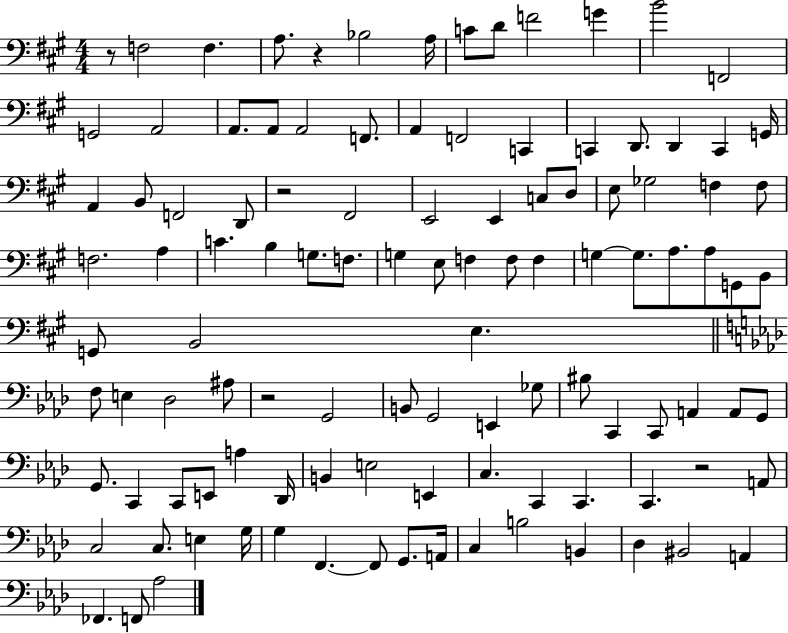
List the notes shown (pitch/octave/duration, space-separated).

R/e F3/h F3/q. A3/e. R/q Bb3/h A3/s C4/e D4/e F4/h G4/q B4/h F2/h G2/h A2/h A2/e. A2/e A2/h F2/e. A2/q F2/h C2/q C2/q D2/e. D2/q C2/q G2/s A2/q B2/e F2/h D2/e R/h F#2/h E2/h E2/q C3/e D3/e E3/e Gb3/h F3/q F3/e F3/h. A3/q C4/q. B3/q G3/e. F3/e. G3/q E3/e F3/q F3/e F3/q G3/q G3/e. A3/e. A3/e G2/e B2/e G2/e B2/h E3/q. F3/e E3/q Db3/h A#3/e R/h G2/h B2/e G2/h E2/q Gb3/e B#3/e C2/q C2/e A2/q A2/e G2/e G2/e. C2/q C2/e E2/e A3/q Db2/s B2/q E3/h E2/q C3/q. C2/q C2/q. C2/q. R/h A2/e C3/h C3/e. E3/q G3/s G3/q F2/q. F2/e G2/e. A2/s C3/q B3/h B2/q Db3/q B#2/h A2/q Fb2/q. F2/e Ab3/h